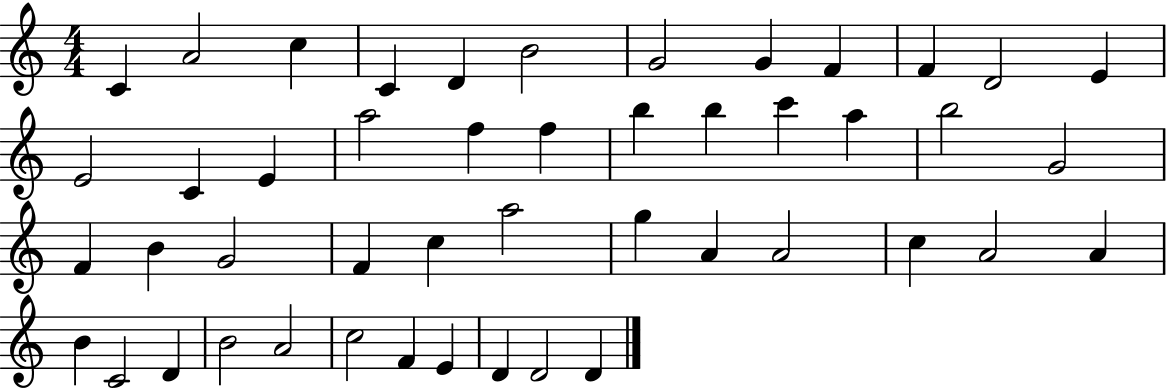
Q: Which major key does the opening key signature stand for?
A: C major